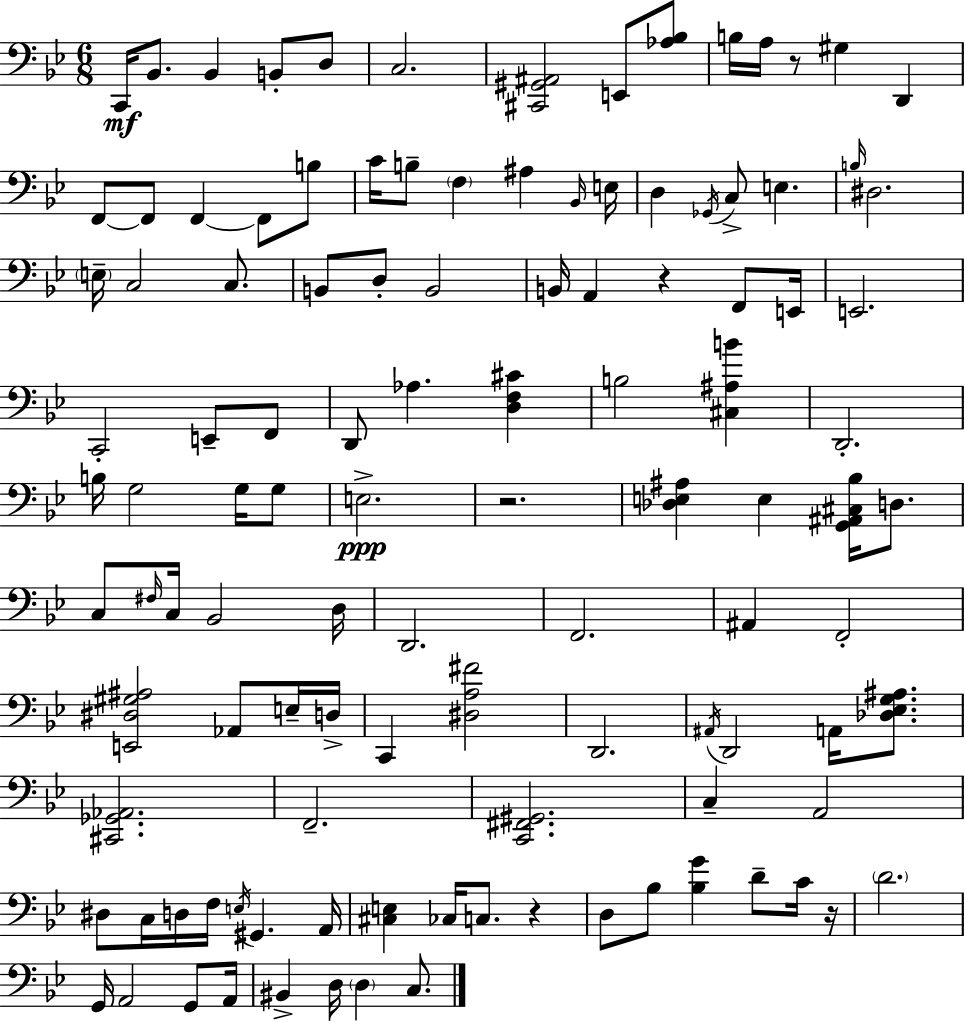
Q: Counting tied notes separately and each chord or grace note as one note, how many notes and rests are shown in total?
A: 113